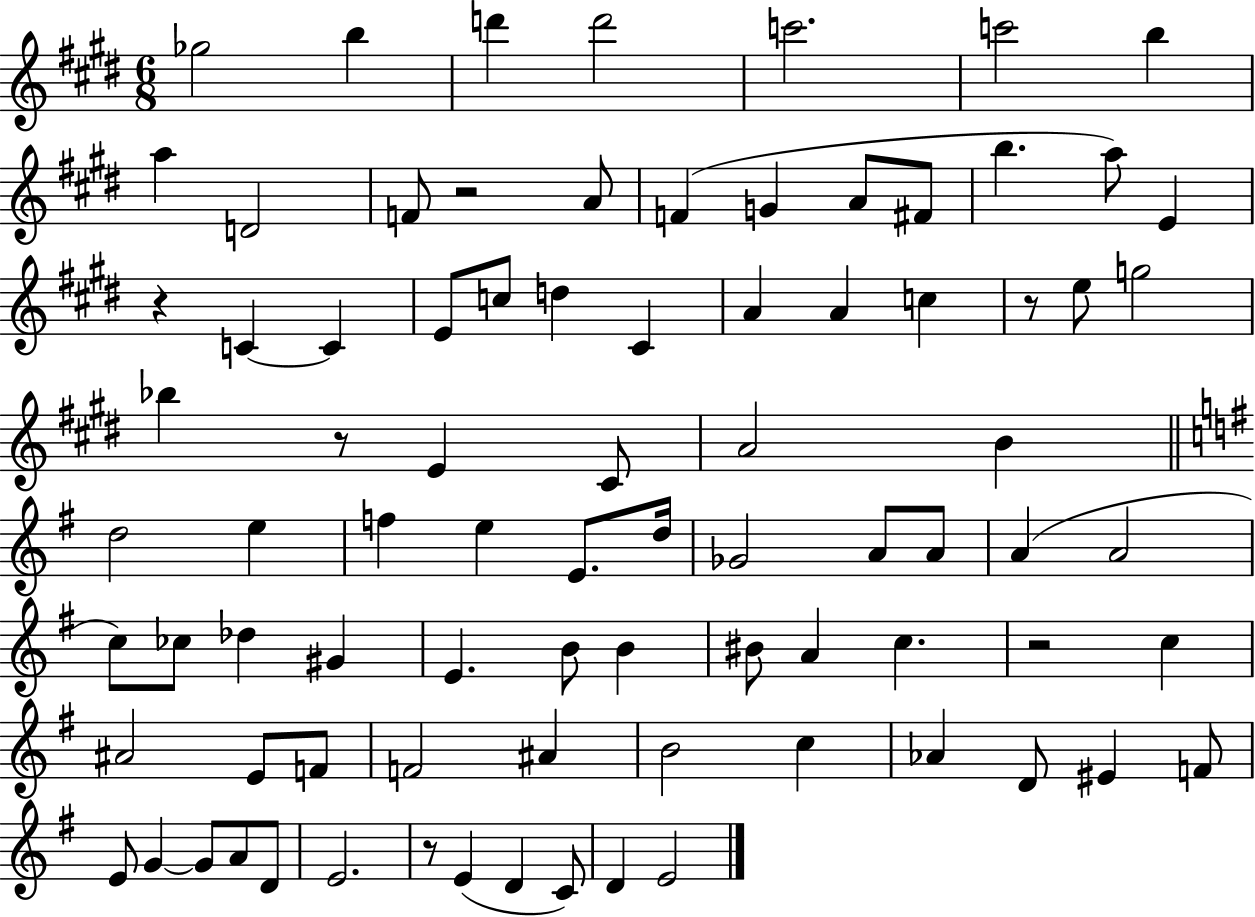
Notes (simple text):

Gb5/h B5/q D6/q D6/h C6/h. C6/h B5/q A5/q D4/h F4/e R/h A4/e F4/q G4/q A4/e F#4/e B5/q. A5/e E4/q R/q C4/q C4/q E4/e C5/e D5/q C#4/q A4/q A4/q C5/q R/e E5/e G5/h Bb5/q R/e E4/q C#4/e A4/h B4/q D5/h E5/q F5/q E5/q E4/e. D5/s Gb4/h A4/e A4/e A4/q A4/h C5/e Cb5/e Db5/q G#4/q E4/q. B4/e B4/q B#4/e A4/q C5/q. R/h C5/q A#4/h E4/e F4/e F4/h A#4/q B4/h C5/q Ab4/q D4/e E#4/q F4/e E4/e G4/q G4/e A4/e D4/e E4/h. R/e E4/q D4/q C4/e D4/q E4/h